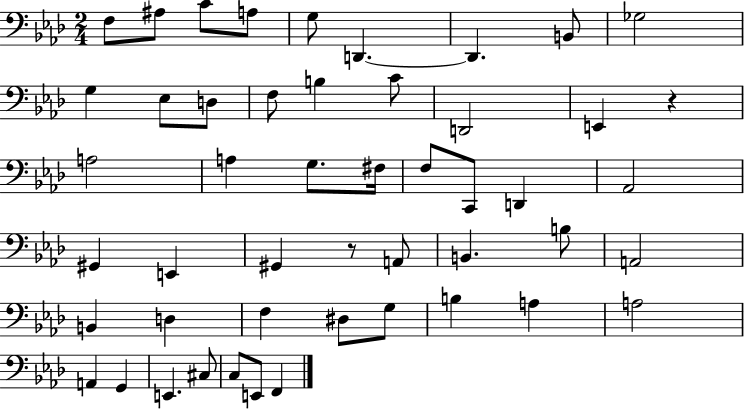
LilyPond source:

{
  \clef bass
  \numericTimeSignature
  \time 2/4
  \key aes \major
  f8 ais8 c'8 a8 | g8 d,4.~ | d,4. b,8 | ges2 | \break g4 ees8 d8 | f8 b4 c'8 | d,2 | e,4 r4 | \break a2 | a4 g8. fis16 | f8 c,8 d,4 | aes,2 | \break gis,4 e,4 | gis,4 r8 a,8 | b,4. b8 | a,2 | \break b,4 d4 | f4 dis8 g8 | b4 a4 | a2 | \break a,4 g,4 | e,4. cis8 | c8 e,8 f,4 | \bar "|."
}